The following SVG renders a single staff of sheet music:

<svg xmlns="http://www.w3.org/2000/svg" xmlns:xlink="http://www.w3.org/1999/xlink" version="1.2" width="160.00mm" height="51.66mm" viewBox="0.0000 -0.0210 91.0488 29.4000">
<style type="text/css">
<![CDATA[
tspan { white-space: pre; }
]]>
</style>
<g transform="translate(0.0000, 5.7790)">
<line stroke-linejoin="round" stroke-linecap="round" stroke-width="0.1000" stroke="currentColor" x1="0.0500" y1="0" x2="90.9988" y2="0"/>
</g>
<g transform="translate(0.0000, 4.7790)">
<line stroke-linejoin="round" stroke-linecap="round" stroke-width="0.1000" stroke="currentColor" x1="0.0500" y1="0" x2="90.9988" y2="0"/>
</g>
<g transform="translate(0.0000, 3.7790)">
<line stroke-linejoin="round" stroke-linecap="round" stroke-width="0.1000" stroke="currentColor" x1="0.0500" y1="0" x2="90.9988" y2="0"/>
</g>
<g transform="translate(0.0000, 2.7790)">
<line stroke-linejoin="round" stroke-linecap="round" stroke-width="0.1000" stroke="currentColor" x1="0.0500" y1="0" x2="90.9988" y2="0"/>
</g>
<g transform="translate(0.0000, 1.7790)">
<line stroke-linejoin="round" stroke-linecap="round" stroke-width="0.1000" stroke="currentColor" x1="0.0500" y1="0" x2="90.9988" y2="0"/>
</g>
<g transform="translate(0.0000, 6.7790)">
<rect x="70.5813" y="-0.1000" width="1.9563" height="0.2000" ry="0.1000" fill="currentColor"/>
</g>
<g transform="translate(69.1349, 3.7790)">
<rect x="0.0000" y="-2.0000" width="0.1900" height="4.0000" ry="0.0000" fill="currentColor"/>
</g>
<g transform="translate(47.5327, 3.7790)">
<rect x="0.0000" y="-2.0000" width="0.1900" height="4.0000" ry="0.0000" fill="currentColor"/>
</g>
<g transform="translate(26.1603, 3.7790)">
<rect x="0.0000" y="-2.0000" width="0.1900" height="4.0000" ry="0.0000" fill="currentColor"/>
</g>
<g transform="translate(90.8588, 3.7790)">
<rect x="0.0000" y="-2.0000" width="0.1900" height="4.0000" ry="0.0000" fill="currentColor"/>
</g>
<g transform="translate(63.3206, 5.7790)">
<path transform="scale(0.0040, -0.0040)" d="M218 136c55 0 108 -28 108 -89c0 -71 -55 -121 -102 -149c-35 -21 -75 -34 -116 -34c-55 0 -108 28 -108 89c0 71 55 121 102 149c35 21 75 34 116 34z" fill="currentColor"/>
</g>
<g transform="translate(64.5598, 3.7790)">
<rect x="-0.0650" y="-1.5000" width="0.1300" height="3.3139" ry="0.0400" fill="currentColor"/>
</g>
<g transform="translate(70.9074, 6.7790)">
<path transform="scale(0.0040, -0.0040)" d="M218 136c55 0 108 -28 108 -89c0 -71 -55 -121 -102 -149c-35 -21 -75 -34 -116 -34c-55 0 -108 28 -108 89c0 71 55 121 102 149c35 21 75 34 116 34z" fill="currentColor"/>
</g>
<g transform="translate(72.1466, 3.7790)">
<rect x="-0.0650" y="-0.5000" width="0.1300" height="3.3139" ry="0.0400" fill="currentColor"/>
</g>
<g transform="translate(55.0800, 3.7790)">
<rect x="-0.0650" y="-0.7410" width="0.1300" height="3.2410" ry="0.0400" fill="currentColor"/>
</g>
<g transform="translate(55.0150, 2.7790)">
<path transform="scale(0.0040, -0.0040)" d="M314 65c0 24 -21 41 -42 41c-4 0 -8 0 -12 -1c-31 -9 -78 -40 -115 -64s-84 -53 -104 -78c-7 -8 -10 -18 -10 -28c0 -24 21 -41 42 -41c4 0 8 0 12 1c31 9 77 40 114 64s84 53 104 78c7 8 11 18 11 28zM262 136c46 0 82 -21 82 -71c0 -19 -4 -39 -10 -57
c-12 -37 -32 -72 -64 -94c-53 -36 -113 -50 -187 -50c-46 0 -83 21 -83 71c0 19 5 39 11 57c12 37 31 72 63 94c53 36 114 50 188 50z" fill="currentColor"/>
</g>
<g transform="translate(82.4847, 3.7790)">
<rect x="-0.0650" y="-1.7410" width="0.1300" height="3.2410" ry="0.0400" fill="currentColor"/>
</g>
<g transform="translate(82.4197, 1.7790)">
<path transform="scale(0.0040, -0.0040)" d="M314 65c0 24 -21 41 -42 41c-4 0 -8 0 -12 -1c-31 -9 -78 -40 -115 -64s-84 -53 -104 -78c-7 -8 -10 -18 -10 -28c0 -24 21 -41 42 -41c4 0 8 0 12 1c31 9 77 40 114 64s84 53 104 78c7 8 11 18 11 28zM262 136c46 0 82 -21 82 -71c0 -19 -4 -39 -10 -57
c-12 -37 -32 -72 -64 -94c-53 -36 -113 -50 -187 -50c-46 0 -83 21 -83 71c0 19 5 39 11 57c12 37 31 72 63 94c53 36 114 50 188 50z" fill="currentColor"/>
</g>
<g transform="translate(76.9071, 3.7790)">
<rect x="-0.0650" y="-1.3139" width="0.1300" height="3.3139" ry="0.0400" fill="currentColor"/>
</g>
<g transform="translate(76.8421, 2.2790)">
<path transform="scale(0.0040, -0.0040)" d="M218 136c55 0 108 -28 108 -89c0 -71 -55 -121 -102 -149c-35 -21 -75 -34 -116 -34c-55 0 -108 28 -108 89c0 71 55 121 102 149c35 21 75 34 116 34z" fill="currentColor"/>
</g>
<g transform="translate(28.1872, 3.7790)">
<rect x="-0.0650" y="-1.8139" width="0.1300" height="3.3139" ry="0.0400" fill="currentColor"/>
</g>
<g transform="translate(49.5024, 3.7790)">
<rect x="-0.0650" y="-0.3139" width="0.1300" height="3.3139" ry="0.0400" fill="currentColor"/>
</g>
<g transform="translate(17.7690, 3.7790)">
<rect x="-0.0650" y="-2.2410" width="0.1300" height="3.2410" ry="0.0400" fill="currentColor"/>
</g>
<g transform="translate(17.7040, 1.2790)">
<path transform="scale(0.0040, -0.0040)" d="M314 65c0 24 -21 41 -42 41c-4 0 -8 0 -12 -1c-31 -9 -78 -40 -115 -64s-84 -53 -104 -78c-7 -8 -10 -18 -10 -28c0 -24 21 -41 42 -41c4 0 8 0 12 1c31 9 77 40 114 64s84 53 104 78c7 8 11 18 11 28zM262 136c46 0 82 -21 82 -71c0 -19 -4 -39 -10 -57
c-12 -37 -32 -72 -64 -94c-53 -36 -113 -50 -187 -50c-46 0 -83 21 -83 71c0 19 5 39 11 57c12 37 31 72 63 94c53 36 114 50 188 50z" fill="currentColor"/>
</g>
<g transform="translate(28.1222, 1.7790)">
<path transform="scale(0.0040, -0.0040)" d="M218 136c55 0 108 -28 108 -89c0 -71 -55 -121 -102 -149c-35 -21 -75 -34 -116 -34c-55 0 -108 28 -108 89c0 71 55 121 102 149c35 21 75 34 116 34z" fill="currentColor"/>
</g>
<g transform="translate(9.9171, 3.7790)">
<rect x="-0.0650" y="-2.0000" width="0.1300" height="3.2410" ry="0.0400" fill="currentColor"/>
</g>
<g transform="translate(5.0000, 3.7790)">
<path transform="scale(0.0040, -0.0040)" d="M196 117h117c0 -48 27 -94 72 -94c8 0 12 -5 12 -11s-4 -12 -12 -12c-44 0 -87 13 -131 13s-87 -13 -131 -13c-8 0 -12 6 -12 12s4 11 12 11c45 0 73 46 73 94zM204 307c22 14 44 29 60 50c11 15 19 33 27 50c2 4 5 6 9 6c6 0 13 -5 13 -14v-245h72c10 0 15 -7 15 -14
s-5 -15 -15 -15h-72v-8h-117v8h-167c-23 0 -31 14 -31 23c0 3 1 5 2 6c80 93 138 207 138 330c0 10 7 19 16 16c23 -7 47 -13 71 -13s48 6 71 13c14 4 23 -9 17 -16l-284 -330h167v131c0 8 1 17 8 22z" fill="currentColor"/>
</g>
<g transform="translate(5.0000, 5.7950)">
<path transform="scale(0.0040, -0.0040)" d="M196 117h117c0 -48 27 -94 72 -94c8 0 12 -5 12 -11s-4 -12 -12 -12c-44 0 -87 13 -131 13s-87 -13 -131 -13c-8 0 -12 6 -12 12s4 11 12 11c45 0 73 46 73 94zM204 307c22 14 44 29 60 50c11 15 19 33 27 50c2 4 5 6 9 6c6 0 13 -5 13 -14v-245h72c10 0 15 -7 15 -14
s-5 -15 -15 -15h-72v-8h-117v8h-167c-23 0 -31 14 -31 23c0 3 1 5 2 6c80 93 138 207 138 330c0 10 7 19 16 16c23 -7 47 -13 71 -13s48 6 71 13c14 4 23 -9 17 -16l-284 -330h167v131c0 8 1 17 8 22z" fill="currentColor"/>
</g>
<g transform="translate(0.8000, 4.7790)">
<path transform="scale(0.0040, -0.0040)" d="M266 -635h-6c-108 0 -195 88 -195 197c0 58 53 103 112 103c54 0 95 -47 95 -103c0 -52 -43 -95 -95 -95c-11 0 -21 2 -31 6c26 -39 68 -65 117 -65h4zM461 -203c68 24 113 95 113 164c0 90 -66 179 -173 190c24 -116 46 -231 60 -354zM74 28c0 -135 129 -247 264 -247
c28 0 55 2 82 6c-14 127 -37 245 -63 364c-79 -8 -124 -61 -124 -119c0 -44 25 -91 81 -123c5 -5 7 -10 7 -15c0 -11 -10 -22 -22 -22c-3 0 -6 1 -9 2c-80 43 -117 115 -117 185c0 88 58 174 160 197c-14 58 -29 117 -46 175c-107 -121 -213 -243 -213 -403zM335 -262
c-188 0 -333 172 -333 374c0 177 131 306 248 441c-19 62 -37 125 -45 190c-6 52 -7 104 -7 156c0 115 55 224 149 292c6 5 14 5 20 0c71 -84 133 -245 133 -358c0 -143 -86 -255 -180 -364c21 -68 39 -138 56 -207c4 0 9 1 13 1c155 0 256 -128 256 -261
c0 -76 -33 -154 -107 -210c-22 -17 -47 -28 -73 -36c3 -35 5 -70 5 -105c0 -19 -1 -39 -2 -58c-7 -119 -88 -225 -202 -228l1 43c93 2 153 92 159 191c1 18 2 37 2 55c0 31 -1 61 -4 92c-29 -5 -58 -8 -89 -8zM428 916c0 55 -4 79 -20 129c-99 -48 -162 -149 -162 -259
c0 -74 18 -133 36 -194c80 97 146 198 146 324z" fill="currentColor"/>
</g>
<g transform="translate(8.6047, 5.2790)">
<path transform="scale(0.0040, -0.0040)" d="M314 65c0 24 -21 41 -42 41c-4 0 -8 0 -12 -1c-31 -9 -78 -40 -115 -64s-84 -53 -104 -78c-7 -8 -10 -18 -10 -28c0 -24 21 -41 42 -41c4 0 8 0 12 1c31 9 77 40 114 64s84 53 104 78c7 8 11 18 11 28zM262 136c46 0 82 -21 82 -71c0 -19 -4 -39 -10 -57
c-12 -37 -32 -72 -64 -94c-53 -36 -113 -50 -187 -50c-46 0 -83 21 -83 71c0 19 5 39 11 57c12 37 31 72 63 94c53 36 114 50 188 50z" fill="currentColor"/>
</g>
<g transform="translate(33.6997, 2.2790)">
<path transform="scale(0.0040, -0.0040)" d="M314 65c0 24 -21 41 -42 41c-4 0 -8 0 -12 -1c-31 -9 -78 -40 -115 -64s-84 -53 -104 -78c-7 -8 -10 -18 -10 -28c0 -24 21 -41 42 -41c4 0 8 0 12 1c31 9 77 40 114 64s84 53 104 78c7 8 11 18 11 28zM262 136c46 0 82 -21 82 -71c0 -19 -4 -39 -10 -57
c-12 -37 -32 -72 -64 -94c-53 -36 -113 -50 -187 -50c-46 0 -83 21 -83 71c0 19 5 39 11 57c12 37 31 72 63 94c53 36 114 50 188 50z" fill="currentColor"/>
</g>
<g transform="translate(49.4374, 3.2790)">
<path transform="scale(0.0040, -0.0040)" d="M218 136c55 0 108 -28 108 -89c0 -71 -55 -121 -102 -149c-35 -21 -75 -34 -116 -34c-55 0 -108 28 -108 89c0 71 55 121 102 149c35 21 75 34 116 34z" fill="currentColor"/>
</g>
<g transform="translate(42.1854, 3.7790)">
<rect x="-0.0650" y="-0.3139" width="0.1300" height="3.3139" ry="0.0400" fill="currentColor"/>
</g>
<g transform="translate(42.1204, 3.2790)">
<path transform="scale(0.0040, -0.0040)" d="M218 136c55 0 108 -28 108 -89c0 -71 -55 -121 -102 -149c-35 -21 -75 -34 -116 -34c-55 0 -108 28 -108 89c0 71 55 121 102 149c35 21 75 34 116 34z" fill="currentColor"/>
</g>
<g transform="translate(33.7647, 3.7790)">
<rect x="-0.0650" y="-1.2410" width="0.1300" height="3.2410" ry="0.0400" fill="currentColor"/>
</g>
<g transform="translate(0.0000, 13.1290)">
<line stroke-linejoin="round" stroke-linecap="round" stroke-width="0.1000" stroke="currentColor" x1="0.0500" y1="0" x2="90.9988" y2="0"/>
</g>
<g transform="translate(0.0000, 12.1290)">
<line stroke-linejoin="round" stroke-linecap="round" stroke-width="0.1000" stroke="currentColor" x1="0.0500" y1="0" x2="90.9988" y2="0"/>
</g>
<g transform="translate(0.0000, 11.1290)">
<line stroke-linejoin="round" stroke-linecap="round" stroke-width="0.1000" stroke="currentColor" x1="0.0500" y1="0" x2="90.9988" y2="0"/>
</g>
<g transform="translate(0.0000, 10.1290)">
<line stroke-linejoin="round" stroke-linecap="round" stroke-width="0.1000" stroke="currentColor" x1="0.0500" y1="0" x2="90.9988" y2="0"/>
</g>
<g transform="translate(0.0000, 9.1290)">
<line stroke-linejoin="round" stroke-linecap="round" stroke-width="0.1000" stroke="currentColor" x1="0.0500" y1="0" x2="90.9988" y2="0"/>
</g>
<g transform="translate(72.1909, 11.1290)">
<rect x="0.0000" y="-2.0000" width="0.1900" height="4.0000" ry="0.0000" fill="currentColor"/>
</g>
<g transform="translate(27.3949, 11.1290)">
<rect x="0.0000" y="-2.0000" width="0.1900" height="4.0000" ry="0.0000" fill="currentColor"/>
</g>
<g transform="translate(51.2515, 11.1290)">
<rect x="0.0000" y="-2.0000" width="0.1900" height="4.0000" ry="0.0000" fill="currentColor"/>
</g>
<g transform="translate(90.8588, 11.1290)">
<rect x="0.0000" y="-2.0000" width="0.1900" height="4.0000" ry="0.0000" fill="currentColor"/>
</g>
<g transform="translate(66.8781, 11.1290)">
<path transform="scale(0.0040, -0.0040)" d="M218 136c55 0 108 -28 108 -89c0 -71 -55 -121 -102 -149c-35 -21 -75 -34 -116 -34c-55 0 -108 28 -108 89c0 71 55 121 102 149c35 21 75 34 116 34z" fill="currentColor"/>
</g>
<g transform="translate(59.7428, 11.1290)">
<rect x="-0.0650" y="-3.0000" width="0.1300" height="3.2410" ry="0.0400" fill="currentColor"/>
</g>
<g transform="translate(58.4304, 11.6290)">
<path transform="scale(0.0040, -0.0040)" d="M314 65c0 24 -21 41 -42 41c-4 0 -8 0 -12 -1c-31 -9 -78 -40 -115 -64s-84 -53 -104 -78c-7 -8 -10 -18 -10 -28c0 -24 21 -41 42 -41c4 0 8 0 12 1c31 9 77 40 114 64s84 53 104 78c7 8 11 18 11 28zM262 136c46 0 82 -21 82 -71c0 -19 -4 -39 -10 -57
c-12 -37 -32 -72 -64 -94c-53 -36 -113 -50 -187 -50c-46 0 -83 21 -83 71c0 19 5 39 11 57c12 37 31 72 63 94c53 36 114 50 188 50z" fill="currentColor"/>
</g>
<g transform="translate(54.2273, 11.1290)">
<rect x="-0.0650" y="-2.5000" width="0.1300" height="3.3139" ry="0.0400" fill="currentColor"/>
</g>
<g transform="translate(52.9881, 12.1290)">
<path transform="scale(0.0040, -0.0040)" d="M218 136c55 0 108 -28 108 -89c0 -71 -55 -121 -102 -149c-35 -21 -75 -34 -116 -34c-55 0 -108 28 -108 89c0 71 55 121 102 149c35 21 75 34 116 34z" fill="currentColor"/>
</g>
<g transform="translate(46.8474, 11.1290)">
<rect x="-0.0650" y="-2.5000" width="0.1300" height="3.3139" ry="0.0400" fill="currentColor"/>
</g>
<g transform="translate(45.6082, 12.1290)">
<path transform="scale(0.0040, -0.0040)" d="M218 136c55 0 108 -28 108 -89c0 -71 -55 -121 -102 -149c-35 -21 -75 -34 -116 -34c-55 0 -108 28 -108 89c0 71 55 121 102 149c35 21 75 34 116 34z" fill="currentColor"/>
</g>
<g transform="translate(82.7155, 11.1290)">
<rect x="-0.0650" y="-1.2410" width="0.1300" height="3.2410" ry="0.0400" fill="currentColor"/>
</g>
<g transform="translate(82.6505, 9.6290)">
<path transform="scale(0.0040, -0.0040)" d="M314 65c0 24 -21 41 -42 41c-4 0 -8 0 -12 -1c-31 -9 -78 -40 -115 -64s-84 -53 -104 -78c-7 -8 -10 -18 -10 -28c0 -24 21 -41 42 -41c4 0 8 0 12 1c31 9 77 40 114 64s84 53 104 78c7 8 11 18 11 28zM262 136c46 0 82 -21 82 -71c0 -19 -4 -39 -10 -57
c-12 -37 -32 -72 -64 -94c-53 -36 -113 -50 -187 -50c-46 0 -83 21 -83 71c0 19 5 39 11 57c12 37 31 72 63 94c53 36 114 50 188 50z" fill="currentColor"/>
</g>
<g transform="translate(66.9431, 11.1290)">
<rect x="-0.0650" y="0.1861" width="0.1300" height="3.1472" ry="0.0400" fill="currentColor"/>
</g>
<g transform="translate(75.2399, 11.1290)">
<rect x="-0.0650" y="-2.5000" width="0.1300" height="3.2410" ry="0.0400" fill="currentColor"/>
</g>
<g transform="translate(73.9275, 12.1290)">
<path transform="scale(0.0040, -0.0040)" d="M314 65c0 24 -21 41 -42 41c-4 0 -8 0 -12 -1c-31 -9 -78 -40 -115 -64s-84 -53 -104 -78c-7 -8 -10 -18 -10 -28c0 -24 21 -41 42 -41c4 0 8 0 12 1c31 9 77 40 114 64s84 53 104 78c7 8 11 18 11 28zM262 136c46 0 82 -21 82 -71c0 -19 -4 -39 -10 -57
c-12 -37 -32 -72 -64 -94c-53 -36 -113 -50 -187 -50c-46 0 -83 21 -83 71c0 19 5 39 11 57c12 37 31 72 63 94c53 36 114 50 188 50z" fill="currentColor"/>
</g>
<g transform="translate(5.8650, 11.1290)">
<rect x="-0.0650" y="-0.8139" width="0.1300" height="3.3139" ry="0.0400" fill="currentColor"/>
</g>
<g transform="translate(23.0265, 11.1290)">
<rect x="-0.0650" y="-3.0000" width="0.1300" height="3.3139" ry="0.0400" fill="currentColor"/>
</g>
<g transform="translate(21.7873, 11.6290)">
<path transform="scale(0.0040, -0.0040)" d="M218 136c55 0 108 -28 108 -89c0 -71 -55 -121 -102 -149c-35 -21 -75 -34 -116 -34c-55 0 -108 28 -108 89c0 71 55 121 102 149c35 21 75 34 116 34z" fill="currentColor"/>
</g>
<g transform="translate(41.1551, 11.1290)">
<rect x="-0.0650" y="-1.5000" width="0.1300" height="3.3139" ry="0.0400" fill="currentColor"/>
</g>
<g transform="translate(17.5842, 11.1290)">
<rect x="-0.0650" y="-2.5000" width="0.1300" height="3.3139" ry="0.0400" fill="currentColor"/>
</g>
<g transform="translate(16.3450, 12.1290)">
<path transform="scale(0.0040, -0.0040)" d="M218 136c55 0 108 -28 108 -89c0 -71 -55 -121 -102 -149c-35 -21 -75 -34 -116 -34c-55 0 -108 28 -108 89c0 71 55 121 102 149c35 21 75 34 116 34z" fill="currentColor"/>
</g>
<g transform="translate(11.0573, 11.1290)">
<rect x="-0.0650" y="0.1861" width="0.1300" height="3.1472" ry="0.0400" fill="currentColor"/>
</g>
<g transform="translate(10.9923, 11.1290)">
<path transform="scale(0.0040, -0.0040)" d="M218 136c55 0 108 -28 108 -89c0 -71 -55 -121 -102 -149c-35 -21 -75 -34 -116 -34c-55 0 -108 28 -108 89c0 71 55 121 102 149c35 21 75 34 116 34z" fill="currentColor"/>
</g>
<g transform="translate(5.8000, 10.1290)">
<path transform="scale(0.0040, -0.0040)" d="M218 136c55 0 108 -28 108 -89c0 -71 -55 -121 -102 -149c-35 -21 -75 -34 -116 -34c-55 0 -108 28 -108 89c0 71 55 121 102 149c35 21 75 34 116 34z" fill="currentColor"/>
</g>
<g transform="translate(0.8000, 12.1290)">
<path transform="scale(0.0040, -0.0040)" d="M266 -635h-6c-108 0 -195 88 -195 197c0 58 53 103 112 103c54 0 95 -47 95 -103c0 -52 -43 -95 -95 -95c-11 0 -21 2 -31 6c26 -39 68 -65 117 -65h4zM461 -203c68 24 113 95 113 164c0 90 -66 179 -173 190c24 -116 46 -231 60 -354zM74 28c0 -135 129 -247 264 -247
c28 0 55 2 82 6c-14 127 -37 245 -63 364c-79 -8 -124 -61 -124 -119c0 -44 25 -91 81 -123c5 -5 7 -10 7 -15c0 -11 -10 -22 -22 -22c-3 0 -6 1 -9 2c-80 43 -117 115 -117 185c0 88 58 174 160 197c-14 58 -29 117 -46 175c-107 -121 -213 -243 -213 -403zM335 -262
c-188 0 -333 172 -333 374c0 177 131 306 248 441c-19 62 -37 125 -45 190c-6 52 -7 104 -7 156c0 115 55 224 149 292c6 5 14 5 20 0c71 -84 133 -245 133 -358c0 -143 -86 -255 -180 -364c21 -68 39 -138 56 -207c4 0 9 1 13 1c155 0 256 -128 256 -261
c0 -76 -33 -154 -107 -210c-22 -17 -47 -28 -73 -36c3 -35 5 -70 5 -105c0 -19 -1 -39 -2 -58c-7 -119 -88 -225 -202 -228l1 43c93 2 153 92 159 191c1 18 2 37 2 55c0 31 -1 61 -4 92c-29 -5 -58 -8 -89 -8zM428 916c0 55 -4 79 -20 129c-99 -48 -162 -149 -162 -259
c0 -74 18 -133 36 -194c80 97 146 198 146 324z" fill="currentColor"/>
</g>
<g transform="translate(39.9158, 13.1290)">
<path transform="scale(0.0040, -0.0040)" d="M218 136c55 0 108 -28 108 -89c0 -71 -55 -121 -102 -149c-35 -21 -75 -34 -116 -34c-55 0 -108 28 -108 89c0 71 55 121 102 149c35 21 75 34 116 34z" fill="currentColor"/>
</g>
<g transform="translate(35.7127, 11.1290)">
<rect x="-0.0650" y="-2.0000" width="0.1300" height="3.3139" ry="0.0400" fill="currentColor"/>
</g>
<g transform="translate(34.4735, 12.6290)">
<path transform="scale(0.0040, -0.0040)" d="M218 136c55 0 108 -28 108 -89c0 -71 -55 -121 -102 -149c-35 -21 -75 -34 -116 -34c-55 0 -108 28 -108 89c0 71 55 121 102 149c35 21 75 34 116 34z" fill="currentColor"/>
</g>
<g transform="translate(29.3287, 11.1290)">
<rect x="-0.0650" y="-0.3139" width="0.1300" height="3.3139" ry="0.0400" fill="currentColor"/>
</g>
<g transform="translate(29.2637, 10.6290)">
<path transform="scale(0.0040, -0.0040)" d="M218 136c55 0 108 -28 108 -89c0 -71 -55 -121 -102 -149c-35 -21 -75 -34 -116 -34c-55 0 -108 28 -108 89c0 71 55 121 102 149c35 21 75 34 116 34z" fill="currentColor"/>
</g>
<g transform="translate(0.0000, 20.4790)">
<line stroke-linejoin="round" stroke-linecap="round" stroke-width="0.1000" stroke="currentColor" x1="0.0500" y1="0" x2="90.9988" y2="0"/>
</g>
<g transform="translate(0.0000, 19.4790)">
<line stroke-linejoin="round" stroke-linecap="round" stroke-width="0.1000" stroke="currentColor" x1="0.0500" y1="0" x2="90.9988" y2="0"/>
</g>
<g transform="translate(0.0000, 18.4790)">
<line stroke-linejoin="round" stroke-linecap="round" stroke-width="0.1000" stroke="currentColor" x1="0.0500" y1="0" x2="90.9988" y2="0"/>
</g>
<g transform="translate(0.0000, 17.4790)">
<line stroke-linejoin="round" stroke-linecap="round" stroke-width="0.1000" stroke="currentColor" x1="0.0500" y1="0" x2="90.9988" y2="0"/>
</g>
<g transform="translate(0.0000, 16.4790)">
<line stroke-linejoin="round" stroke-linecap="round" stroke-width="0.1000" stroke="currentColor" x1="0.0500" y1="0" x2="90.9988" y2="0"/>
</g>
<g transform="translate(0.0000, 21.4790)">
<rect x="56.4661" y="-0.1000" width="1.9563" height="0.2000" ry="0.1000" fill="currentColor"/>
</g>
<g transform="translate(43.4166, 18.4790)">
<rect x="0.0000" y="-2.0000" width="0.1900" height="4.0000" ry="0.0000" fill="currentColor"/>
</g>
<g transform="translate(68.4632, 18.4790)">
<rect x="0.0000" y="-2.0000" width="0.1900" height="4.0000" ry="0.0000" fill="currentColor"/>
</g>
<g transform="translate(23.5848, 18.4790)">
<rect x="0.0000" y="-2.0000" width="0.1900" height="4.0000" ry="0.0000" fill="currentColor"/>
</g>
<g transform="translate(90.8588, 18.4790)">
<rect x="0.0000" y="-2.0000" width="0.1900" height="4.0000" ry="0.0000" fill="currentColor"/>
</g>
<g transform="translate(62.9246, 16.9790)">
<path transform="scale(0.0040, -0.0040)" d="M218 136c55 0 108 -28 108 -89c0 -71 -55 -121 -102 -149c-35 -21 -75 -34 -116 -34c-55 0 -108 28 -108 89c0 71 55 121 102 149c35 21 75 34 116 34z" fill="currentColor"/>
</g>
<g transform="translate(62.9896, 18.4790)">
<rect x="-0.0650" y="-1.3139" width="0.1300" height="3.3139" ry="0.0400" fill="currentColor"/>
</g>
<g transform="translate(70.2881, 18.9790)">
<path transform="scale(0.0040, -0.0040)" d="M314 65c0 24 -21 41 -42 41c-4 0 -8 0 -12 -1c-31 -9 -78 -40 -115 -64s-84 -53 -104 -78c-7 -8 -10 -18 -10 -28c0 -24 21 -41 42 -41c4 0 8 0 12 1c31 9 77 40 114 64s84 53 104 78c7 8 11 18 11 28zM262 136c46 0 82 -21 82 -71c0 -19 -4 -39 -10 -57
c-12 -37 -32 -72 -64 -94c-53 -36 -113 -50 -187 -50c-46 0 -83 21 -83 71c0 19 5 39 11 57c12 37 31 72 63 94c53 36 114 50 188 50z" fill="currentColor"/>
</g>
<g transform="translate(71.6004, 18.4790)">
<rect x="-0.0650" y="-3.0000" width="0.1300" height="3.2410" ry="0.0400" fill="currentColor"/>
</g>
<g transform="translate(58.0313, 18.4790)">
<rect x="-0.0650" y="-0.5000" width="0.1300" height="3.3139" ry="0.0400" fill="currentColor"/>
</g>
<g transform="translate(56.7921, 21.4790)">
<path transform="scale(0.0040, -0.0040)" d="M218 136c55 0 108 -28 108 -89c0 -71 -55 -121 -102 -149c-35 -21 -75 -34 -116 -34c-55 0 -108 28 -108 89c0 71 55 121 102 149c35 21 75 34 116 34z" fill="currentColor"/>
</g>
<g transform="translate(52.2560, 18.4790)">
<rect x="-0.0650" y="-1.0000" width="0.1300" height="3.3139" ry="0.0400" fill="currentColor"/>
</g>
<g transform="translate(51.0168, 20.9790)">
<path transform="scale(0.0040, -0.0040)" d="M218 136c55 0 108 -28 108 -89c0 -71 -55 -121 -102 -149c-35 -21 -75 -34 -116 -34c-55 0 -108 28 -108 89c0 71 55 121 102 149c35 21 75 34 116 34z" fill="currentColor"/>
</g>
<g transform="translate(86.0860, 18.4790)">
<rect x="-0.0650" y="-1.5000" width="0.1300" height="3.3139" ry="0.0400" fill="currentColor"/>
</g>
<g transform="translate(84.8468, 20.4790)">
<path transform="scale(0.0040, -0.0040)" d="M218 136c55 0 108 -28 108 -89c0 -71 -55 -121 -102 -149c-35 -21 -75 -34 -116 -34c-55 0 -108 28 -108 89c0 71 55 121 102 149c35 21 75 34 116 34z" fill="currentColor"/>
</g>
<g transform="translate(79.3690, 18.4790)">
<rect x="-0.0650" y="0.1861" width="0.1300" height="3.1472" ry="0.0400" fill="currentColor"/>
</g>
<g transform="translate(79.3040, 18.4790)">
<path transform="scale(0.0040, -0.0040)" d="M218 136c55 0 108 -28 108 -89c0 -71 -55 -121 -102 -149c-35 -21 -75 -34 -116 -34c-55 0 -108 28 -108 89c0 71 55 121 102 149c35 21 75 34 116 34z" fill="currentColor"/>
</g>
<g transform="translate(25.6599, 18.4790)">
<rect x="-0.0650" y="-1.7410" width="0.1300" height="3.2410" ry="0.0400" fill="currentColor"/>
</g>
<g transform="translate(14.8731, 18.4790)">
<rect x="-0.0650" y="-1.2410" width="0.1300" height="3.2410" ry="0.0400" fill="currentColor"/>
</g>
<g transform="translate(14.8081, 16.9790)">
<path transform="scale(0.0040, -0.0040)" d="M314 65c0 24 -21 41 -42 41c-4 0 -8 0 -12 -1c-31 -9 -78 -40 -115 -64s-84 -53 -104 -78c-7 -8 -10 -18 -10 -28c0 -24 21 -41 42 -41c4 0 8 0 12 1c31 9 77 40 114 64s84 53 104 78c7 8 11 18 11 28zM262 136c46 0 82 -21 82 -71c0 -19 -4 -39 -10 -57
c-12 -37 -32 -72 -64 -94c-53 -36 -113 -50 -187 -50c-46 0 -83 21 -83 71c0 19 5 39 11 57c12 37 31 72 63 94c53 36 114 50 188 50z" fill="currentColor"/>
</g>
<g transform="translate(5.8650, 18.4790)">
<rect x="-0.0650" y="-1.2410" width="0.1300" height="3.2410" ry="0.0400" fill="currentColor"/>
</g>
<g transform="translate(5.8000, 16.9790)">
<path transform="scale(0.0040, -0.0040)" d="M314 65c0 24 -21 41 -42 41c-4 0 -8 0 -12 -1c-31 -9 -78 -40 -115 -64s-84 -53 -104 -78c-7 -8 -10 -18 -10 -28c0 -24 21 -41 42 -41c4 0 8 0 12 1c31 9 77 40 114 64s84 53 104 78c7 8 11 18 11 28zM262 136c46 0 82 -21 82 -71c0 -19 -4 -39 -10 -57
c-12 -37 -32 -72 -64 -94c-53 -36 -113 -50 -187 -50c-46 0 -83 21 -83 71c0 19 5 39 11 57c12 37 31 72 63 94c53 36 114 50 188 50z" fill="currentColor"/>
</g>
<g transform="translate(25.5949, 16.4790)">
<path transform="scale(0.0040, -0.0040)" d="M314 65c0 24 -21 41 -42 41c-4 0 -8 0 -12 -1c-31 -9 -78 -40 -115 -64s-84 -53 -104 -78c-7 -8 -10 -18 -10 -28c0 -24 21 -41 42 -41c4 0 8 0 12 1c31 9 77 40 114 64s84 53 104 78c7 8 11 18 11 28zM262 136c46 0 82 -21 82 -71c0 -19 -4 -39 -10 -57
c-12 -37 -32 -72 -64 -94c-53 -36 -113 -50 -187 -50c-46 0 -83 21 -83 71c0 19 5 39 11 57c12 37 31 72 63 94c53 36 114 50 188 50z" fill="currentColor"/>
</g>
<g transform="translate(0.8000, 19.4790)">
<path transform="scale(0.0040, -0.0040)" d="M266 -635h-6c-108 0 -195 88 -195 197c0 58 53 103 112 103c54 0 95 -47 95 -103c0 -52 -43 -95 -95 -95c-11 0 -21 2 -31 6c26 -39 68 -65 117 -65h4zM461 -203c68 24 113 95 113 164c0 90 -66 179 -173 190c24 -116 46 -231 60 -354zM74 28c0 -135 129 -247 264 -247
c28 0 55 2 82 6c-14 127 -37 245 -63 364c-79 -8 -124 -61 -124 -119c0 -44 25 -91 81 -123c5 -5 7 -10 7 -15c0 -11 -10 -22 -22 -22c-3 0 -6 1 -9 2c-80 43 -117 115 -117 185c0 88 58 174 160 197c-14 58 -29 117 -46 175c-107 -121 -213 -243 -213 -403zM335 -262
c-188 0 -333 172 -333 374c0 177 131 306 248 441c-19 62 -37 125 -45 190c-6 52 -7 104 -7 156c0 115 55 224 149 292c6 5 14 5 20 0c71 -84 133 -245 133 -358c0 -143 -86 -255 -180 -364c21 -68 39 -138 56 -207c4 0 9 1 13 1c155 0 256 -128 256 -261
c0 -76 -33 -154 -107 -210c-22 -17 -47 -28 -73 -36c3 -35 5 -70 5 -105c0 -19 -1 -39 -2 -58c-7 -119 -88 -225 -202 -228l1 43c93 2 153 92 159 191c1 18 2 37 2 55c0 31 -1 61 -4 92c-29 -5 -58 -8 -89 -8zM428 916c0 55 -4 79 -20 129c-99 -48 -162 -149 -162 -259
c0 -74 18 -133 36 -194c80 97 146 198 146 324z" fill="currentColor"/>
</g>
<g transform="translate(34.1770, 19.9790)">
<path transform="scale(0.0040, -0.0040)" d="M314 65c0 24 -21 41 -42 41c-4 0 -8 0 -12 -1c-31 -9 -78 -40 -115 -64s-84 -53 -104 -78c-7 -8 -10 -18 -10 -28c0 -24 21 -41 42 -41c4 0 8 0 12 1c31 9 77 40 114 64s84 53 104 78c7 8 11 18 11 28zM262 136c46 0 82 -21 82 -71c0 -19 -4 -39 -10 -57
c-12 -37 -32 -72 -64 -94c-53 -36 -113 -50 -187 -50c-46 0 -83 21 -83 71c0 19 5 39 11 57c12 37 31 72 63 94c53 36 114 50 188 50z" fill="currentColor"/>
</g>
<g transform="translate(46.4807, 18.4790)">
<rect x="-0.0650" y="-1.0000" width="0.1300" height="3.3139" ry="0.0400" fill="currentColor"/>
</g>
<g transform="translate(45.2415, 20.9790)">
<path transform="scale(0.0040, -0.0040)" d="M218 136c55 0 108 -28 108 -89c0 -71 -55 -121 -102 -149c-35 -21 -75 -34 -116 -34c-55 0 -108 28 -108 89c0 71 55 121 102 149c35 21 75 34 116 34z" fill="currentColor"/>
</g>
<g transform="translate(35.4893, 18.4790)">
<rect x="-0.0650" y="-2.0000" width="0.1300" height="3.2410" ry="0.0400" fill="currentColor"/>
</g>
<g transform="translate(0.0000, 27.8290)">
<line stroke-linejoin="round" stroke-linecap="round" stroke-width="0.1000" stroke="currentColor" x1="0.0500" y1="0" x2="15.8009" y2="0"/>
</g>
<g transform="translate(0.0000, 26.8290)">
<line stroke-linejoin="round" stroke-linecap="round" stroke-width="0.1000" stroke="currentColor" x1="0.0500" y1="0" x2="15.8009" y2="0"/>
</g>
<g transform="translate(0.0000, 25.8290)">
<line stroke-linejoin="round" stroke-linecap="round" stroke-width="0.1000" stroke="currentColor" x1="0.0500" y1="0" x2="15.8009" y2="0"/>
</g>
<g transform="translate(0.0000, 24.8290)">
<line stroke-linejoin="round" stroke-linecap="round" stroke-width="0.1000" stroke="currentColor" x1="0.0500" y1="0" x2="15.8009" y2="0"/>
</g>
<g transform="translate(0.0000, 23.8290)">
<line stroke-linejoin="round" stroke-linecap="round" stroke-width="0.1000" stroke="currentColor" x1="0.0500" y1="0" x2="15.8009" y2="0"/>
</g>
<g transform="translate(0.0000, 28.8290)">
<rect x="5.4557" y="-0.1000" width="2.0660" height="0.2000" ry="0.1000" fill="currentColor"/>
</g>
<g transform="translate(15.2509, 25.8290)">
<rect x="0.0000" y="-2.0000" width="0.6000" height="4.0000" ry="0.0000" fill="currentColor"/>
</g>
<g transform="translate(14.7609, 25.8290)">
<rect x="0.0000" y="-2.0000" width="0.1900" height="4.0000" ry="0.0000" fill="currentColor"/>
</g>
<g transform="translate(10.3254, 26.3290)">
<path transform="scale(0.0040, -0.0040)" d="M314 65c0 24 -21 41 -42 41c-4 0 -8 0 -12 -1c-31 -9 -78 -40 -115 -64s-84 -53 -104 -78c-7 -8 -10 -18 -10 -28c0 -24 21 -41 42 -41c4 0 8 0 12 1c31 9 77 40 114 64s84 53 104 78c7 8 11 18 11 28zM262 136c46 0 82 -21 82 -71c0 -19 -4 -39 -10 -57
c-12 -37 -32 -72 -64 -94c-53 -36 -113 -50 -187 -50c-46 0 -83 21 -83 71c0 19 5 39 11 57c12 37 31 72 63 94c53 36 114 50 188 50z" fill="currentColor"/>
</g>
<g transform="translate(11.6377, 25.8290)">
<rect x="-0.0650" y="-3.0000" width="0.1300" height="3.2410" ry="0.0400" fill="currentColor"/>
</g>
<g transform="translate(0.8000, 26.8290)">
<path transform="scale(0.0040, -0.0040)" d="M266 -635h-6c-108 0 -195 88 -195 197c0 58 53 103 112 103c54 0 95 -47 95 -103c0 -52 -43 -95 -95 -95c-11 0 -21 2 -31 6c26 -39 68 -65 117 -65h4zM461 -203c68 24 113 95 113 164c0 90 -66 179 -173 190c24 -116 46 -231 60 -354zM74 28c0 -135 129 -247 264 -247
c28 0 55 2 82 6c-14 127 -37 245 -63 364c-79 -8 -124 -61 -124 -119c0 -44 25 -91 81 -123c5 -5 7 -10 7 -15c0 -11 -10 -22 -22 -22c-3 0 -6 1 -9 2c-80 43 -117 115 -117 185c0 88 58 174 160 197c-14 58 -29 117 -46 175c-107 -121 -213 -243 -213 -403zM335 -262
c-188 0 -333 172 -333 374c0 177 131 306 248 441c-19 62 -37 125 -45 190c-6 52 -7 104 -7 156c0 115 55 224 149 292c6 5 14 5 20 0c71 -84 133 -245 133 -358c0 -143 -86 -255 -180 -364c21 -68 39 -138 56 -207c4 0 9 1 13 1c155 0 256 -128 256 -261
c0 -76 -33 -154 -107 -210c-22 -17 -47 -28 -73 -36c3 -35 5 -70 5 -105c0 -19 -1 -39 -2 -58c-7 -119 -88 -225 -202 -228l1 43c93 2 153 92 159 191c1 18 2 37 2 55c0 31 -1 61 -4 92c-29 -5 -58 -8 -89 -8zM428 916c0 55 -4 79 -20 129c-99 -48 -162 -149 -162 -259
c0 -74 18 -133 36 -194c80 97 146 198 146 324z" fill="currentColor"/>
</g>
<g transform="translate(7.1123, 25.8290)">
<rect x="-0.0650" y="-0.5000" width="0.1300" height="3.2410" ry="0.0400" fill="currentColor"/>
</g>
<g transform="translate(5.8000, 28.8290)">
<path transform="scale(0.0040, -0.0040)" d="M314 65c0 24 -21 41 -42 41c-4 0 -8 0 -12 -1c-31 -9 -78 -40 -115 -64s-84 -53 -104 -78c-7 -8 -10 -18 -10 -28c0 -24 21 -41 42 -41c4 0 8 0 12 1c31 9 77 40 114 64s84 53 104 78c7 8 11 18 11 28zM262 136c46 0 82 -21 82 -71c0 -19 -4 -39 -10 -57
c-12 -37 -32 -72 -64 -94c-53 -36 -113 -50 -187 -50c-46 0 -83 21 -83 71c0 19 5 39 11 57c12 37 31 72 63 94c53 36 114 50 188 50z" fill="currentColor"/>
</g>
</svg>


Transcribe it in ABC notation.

X:1
T:
M:4/4
L:1/8
K:C
F4 g4 | f2 e4 c2 | c2 d4 E2 | C2 e2 f4 |
d2 B2 G2 A2 | c2 F2 E2 G2 | G2 A4 B2 | G4 e4 |
e4 e4 | f4 F4 | D2 D2 C2 e2 | A4 B2 E2 |
C4 A4 |]